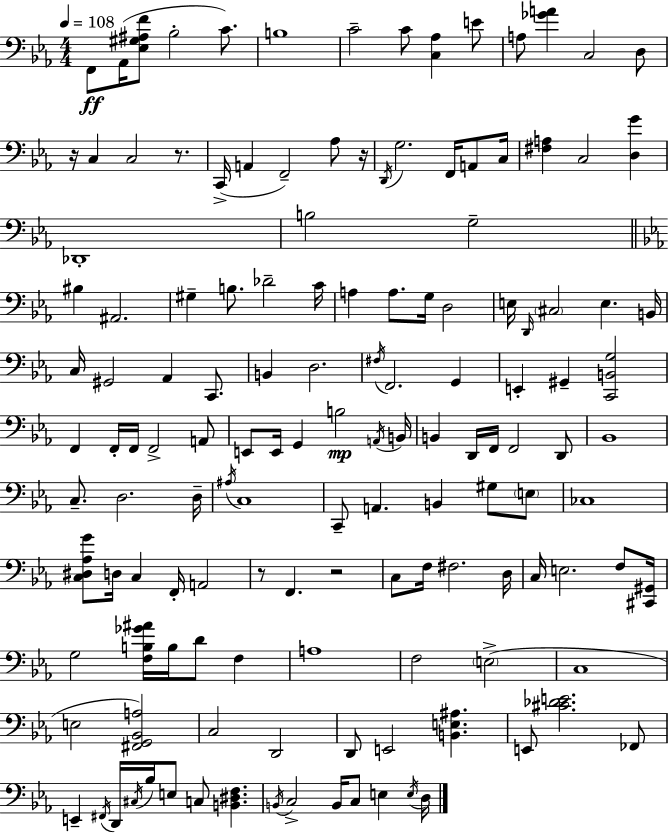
{
  \clef bass
  \numericTimeSignature
  \time 4/4
  \key ees \major
  \tempo 4 = 108
  f,8\ff aes,16( <ees gis ais f'>8 bes2-. c'8.) | b1 | c'2-- c'8 <c aes>4 e'8 | a8 <ges' a'>4 c2 d8 | \break r16 c4 c2 r8. | c,16->( a,4 f,2--) aes8 r16 | \acciaccatura { d,16 } g2. f,16 a,8 c16 | <fis a>4 c2 <d g'>4 | \break des,1-. | b2 g2-- | \bar "||" \break \key ees \major bis4 ais,2. | gis4-- b8. des'2-- c'16 | a4 a8. g16 d2 | e16 \grace { d,16 } \parenthesize cis2 e4. b,16 | \break c16 gis,2 aes,4 c,8. | b,4 d2. | \acciaccatura { fis16 } f,2. g,4 | e,4-. gis,4-- <c, b, g>2 | \break f,4 f,16-. f,16 f,2-> a,8 | e,8 e,16 g,4 b2\mp \acciaccatura { a,16 } b,16 | b,4 d,16 f,16 f,2 d,8 | bes,1 | \break c8.-- d2. d16-- | \acciaccatura { ais16 } c1 | c,8-- a,4. b,4 gis8 \parenthesize e8 | ces1 | \break <c dis aes g'>8 d16 c4 f,16-. a,2 | r8 f,4. r2 | c8 f16 fis2. d16 | c16 e2. f8 <cis, gis,>16 | \break g2 <f b ges' ais'>16 b16 d'8 f4 | a1 | f2 \parenthesize e2->( | c1 | \break e2 <fis, g, bes, a>2) | c2 d,2 | d,8 e,2 <b, e ais>4. | e,8 <cis' des' e'>2. fes,8 | \break e,4-- \acciaccatura { fis,16 } d,16 \acciaccatura { cis16 } bes16 e8 c8 <b, dis f>4. | \acciaccatura { b,16 } c2-> b,16 c8 e4 \acciaccatura { e16 } d16 | \bar "|."
}